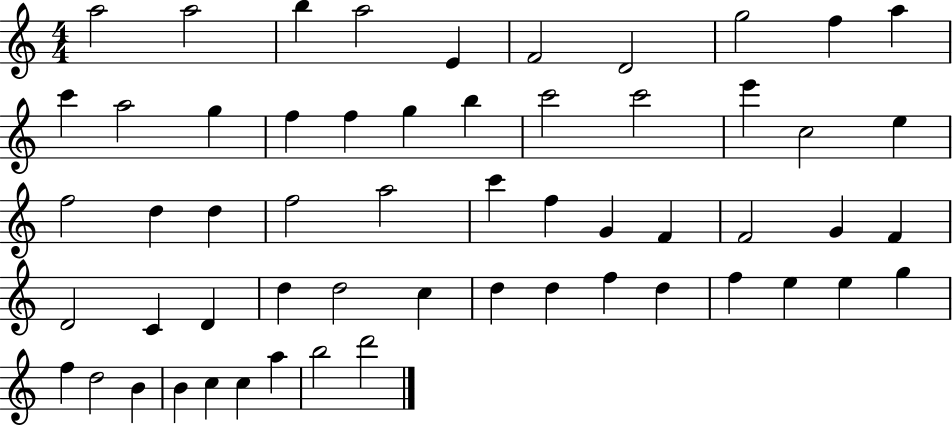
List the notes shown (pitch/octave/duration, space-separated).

A5/h A5/h B5/q A5/h E4/q F4/h D4/h G5/h F5/q A5/q C6/q A5/h G5/q F5/q F5/q G5/q B5/q C6/h C6/h E6/q C5/h E5/q F5/h D5/q D5/q F5/h A5/h C6/q F5/q G4/q F4/q F4/h G4/q F4/q D4/h C4/q D4/q D5/q D5/h C5/q D5/q D5/q F5/q D5/q F5/q E5/q E5/q G5/q F5/q D5/h B4/q B4/q C5/q C5/q A5/q B5/h D6/h